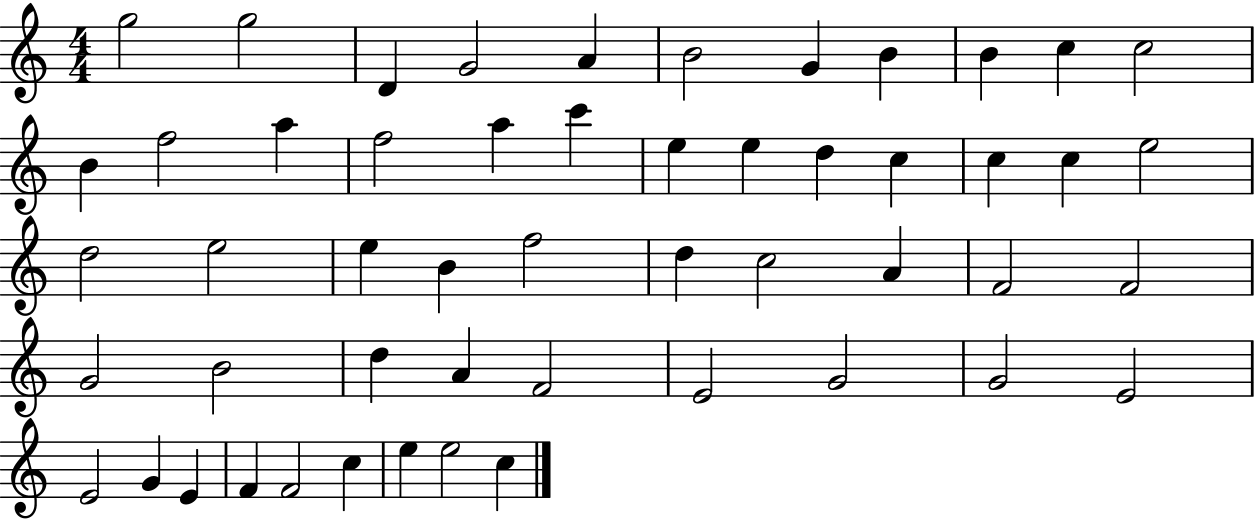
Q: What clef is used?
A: treble